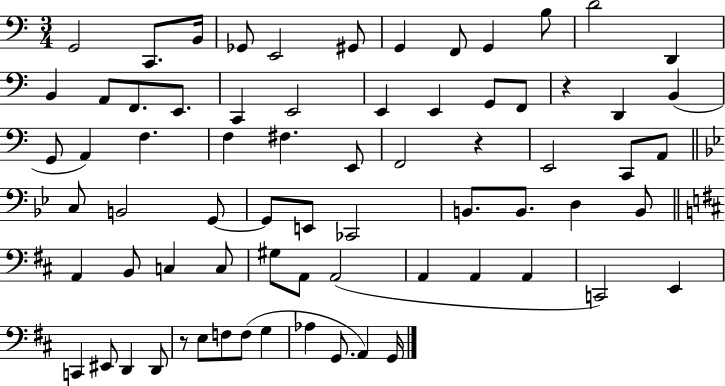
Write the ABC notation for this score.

X:1
T:
M:3/4
L:1/8
K:C clef=bass
G,,4 C,,3/2 B,,/2 | _G,, E,,4 ^G,, | G,,2 F,, G,,2 B, | D4 D,,2 |
B,,2 A,, F,,3/2 E,,3/2 | C,,2 E,,4 | E,,2 E,,2 G,, F,, | z2 D,,2 (B,,2 |
G,, A,,2) F,3 | F,2 ^F,3 E,, | F,,4 z2 | E,,4 C,, A,, ||
K:Bb clef=bass
C, =B,,4 G,,- | G,, =E,, _C,,4 | =B,,3/2 =B,,3/2 D,2 =B,, ||
K:Bm clef=bass
A,,2 B,, =C,2 =C, | ^G, A,, (A,,4 | A,,2 A,,2 A,,2 | =C,,4) E,,2 |
=C,,2 ^E,, D,,2 D,, | z E, =F, (=F, G,2 | _A,2 G,,3/2 =A,,2) G,,/2 |]